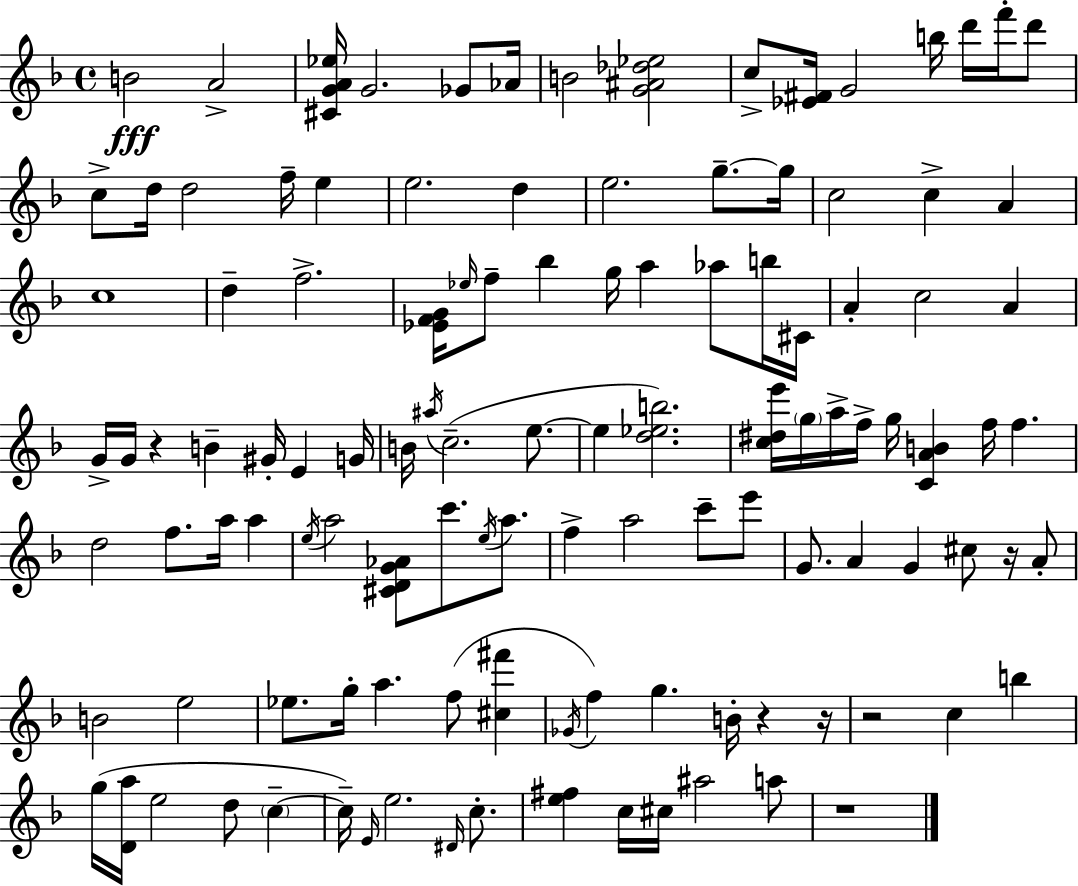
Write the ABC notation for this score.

X:1
T:
M:C
L:1/8
K:Dm
!fff!=B4 !accent!A4 | [^CGA_e]/2 G6 _G _A/2 | =B4 [G^A_d_e]4 | !accent!c [_E^F]/2 G4 =b/2 d'/2 .=f'/2 d' |
!accent!c d/2 d4 !tenuto!f/2 e2 | e6 d2 | e6 !tenuto!g3/2- g/2 | c4 !accent!c2 A2 |
c8 | !tenuto!d2 !accent!f6 | [_EFG]/2 {_e/2} !tenuto!f b2 g/2 a2 _a =b/2 ^C/2 | .A2 c4 A2 |
!accent!G/2 G/2 z2 !tenuto!=B2 .^G/2 E2 =G/2 | =B/2 {/^a/2} (!tenuto!c6 e3/2- | e2 [d_e=b]6) | [c^de']/2 g/2 !accent!a/2 !accent!f/2 g/2 [CA=B]2 f/2 f3 |
d4 f3/2 a/2 a2 | {/e/2} a4 [^CDG_A] =c'3/2 {/e/2} =a3/2 | !accent!f2 a4 !tenuto!c' e' | G3/2 A2 G2 ^c z/2 .A |
=B4 e4 | _e3/2 .g/2 a3 (f [^c^f']2 | {/_G/2} f2) =g3 .=B/2 z2 z/2 | z4 c2 =b2 |
(g/2 [Da]/2 e4 d !tenuto!c2- | !tenuto!c/2) {E/2} e6 {^D/2} .c3/2 | [e^f]2 c/2 ^c/2 ^a4 =a | z8 |]